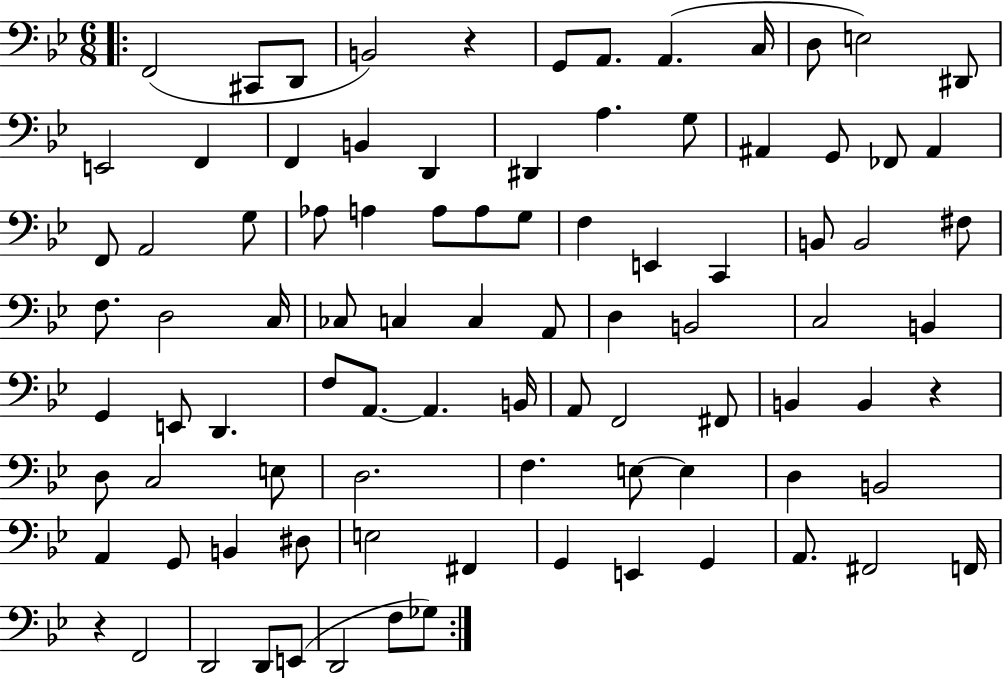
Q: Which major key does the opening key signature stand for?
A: Bb major